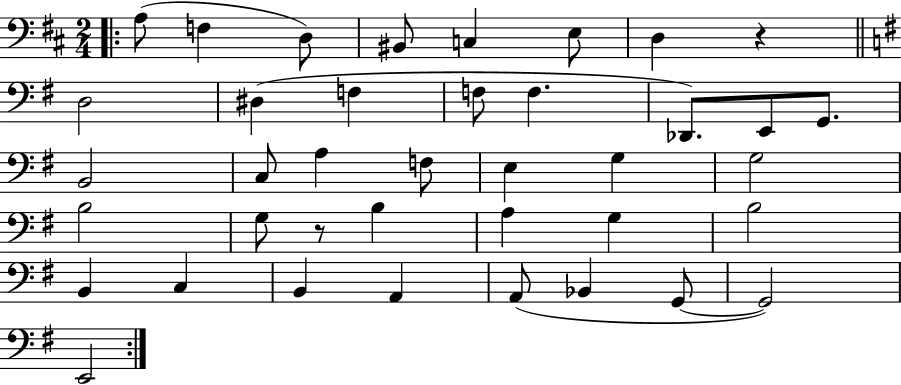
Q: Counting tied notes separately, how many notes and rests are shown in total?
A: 39